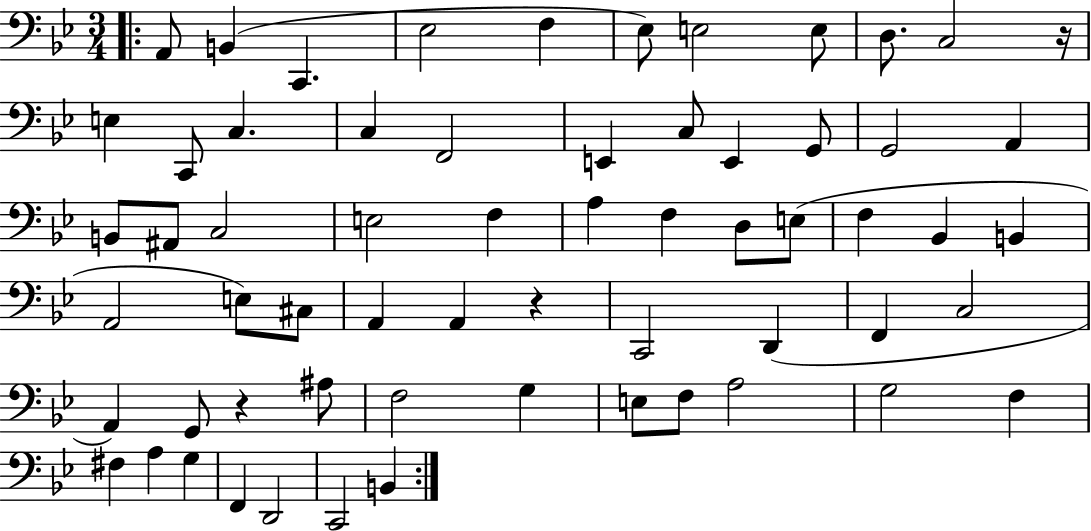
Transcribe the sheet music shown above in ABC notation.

X:1
T:
M:3/4
L:1/8
K:Bb clef=bass
|: A,, (=B,,2 C,,3 | E,4 F,2 | E,) =E,4 =E, | D,3/2 C,4 z/2 |
=E,2 C,, C,3 | C,2 F,,4 | =E,,2 C, =E,,2 G,, | G,,4 A,,2 |
=B,, ^A,, C,4 | =E,4 F,2 | A,2 F,2 D, (=E, | F,2 B,,2 =B,,2 |
A,,4 =E,) ^C, | A,,2 A,,2 z2 | C,,4 (D,,2 | F,,2 C,4 |
A,,2) G,, z2 ^A, | F,4 G,2 | =E, F, A,4 | G,4 F,2 |
^F,2 A,2 G,2 | F,,2 D,,4 | C,,4 =B,,2 :|